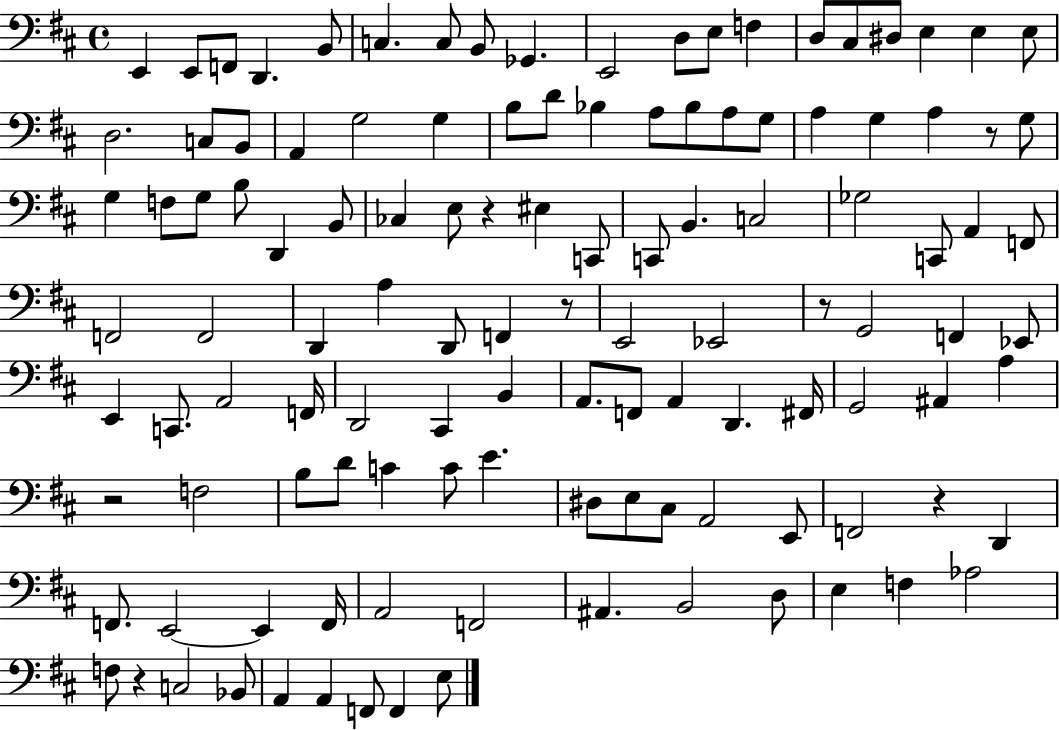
E2/q E2/e F2/e D2/q. B2/e C3/q. C3/e B2/e Gb2/q. E2/h D3/e E3/e F3/q D3/e C#3/e D#3/e E3/q E3/q E3/e D3/h. C3/e B2/e A2/q G3/h G3/q B3/e D4/e Bb3/q A3/e Bb3/e A3/e G3/e A3/q G3/q A3/q R/e G3/e G3/q F3/e G3/e B3/e D2/q B2/e Cb3/q E3/e R/q E#3/q C2/e C2/e B2/q. C3/h Gb3/h C2/e A2/q F2/e F2/h F2/h D2/q A3/q D2/e F2/q R/e E2/h Eb2/h R/e G2/h F2/q Eb2/e E2/q C2/e. A2/h F2/s D2/h C#2/q B2/q A2/e. F2/e A2/q D2/q. F#2/s G2/h A#2/q A3/q R/h F3/h B3/e D4/e C4/q C4/e E4/q. D#3/e E3/e C#3/e A2/h E2/e F2/h R/q D2/q F2/e. E2/h E2/q F2/s A2/h F2/h A#2/q. B2/h D3/e E3/q F3/q Ab3/h F3/e R/q C3/h Bb2/e A2/q A2/q F2/e F2/q E3/e